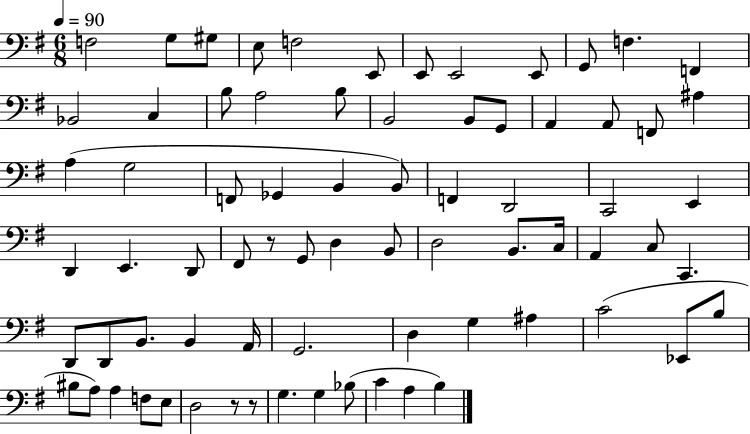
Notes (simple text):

F3/h G3/e G#3/e E3/e F3/h E2/e E2/e E2/h E2/e G2/e F3/q. F2/q Bb2/h C3/q B3/e A3/h B3/e B2/h B2/e G2/e A2/q A2/e F2/e A#3/q A3/q G3/h F2/e Gb2/q B2/q B2/e F2/q D2/h C2/h E2/q D2/q E2/q. D2/e F#2/e R/e G2/e D3/q B2/e D3/h B2/e. C3/s A2/q C3/e C2/q. D2/e D2/e B2/e. B2/q A2/s G2/h. D3/q G3/q A#3/q C4/h Eb2/e B3/e B#3/e A3/e A3/q F3/e E3/e D3/h R/e R/e G3/q. G3/q Bb3/e C4/q A3/q B3/q